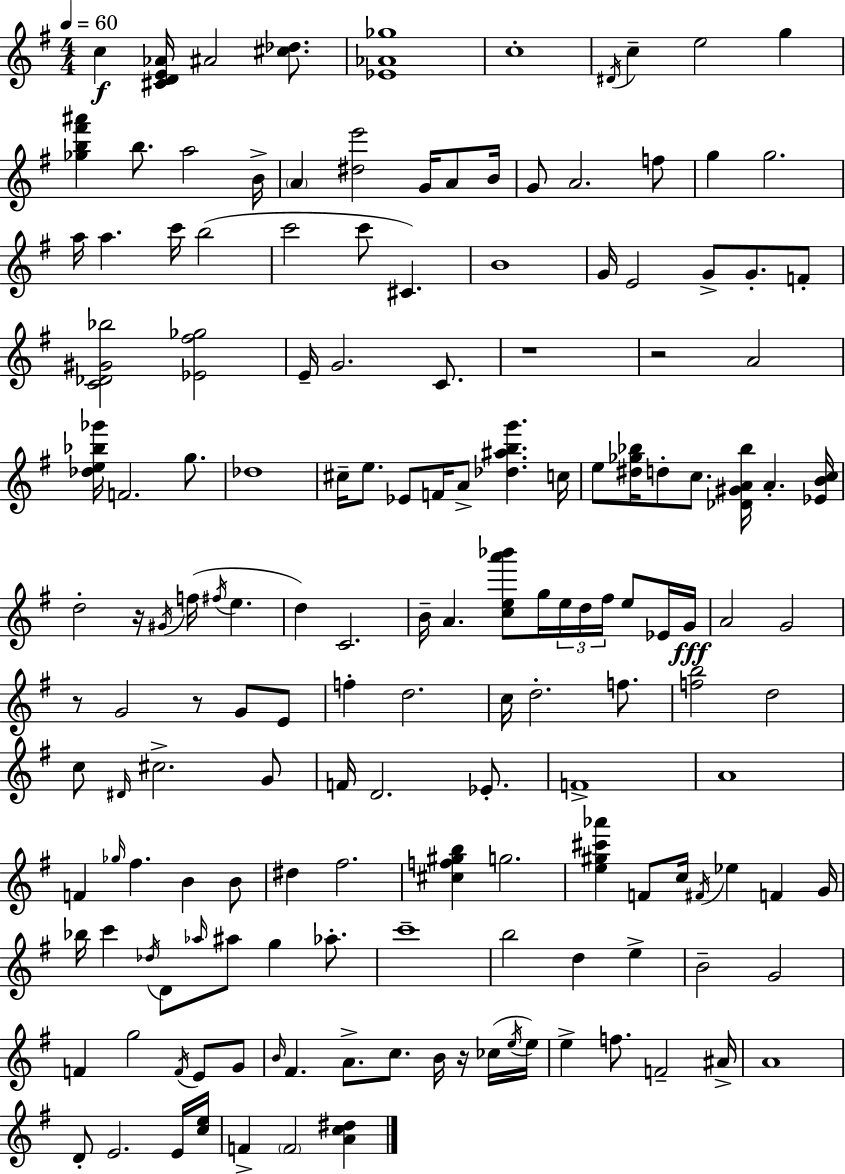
X:1
T:
M:4/4
L:1/8
Q:1/4=60
K:Em
!f!c2 [^CDE_A]/2 ^A4 [^c_d]3/2 | [_E_A_g]8 | .c8 | {/^D/2} !tenuto!c2 e4 g2 |
[_gbf'^a']2 b3/2 =a4 !accent!B/2 | A2 [^de']4 G/2 A B/2 | G A6 =f | g2 g6 |
a/2 a3 c'/2 (b4 | c'4 c' ^C3) | B8 | G/2 E4 !accent!G .G3/2 .=F |
[C_D^G_b]4 [_Ef_g]4 | !tenuto!E/2 G6 C3/2 | z8 | z4 A4 |
[_de_b_g']/2 =F6 =g3/2 | _d8 | !tenuto!^c/2 e3/2 _E =F/2 !accent!A [_d^abg']3 =c/2 | e [^d_g_b]/2 .=d c3/2 [_D^GA_b]/2 .A3 [_E=Bc]/2 |
.d4 z/2 {/^G/2} (=f/2 {/^f/2} e3 | d2) C6 | !tenuto!B/2 A3 [cea'_b'] g/2 (3e/2 d/2 f/2 e _E/2 !fff!G/2 | A4 G4 |
z G4 z G E | .=f2 d6 | c/2 .d6 =f3/2 | [=fb]4 d4 |
c {^D/2} !accent!^c6 G | =F/2 D6 ._E3/2 | !accent!=F8 | A8 |
=F2 {_g/2} ^f3 B2 B | ^d2 f6 | [^c=f^gb]2 =g6 | [e^g^c'_a']2 =F =c/2 {/^F/2} _e2 =F2 =G/2 |
_b/2 c'2 {/_d/2} =D {_a/2} ^a g2 ._a3/2 | !tenuto!c'8 | b4 d2 !accent!e2 | !tenuto!B4 G4 |
=F2 g4 {/=F/2} E G | {B/2} F3 !accent!A3/2 c3/2 B/2 z/2 (_c/2 {/e/2} e/2) | !accent!e2 =f3/2 !tenuto!=F4 !accent!^A/2 | A8 |
.D E6 E/2 [ce]/2 | !accent!=F2 =F4 [Ac^d]2 |]